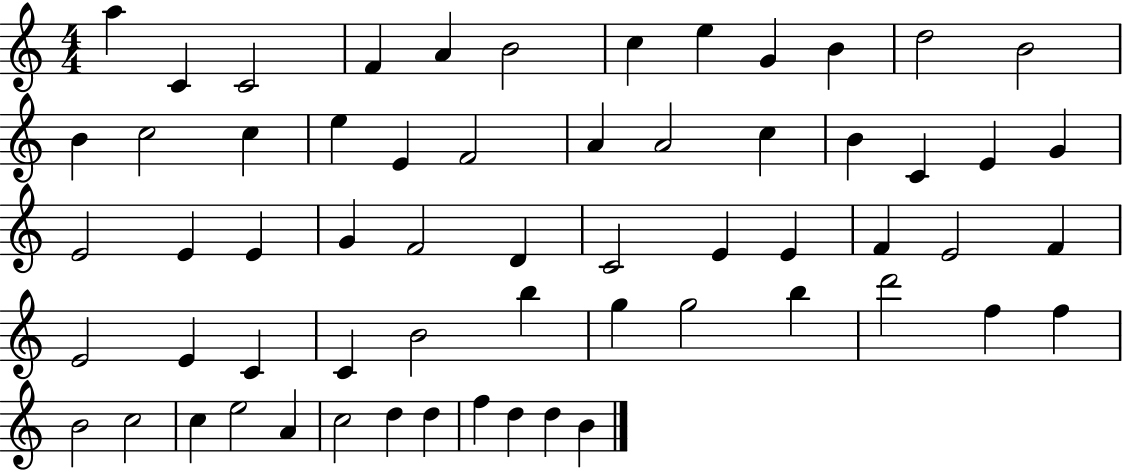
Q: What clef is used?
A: treble